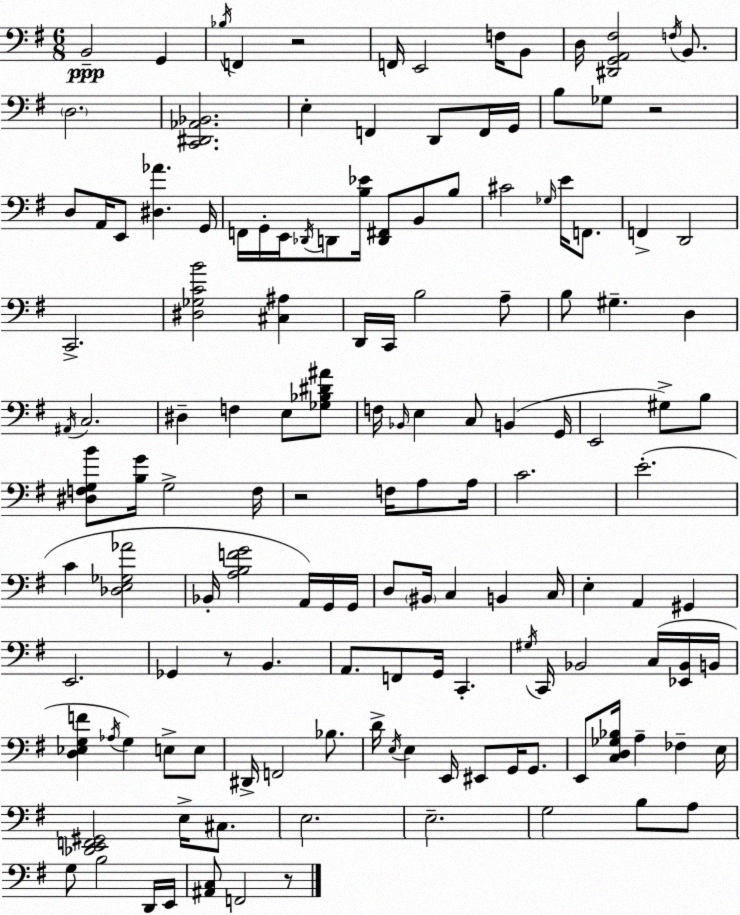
X:1
T:
M:6/8
L:1/8
K:G clef=bass
!ppp!!tenuto!B,,4 G,,2 | {/_B,/2} =F,,2 z4 | =F,,/2 E,,4 =F,/2 B,, | D,/2 [^D,,G,,A,,F,]4 {/=F,/2} B,,3/2 |
D,6 | [C,,^D,,_A,,_B,,]6 | .E,2 =F,,2 D,, =F,,/2 G,,/2 | B, _G, z4 |
D, A,,/2 E,, [^D,_A]3 G,,/2 | =F,,/2 .G,,/2 E,,/2 {/_D,,/2} =D,, [B,_E]/2 [=D,,^F,,] B,, B, | ^C4 {_G,/2} E/2 =F,,3/2 | !accent!=F,,2 D,,4 |
!accent!C,,6 | [^D,_G,CB]4 [^C,^A,]2 | D,,/2 C,,/2 B,4 !tenuto!A, | B, !tenuto!^G,3 D,2 |
{/^A,,/2} C,6 | !tenuto!^D,2 =F,2 E, [_G,_B,^D^A] | =F,/2 {_B,,/2} E,2 C, (=B,,2 G,,/2 | E,,4 !accent!^G,) B, |
[^D,=F,G,B] [B,G]/2 !accent!G,4 =F,/2 | z4 =F,/2 A, A,/2 | C6 | (.E6 |
C2 [_D,E,_G,_A]4 | ._B,,/2 [A,=B,=FG]4 A,,/2) G,,/2 G,,/2 | D, ^B,,/2 C,2 =B,,2 C,/2 | .E,2 A,,2 ^G,,2 |
E,,6 | _G,,2 z B,,3 | A,,3/2 =F,, G,,/2 .C,,3 | {/^G,/2} C,,/2 _B,,4 (C,/2 [_E,,_B,,]/2 =B,,/2 |
[D,_E,G,=F]2 {/_A,/2} G,2) !accent!=E, =E, | !accent!^D,,/2 =F,,4 _B,3/2 | !accent!D/2 {/E,/2} E,2 E,,/2 ^E,, G,,/2 G,,3/2 | E,, [C,D,_G,_B,]/2 !tenuto!A,2 !tenuto!_F,2 E,/2 |
[_D,,E,,=F,,^G,,]4 !accent!E,/2 ^C,3/2 | E,6 | !tenuto!E,6 | G,4 B, A, |
G, B,4 D,,/2 E,,/2 | [^A,,C,] =F,,4 z |]